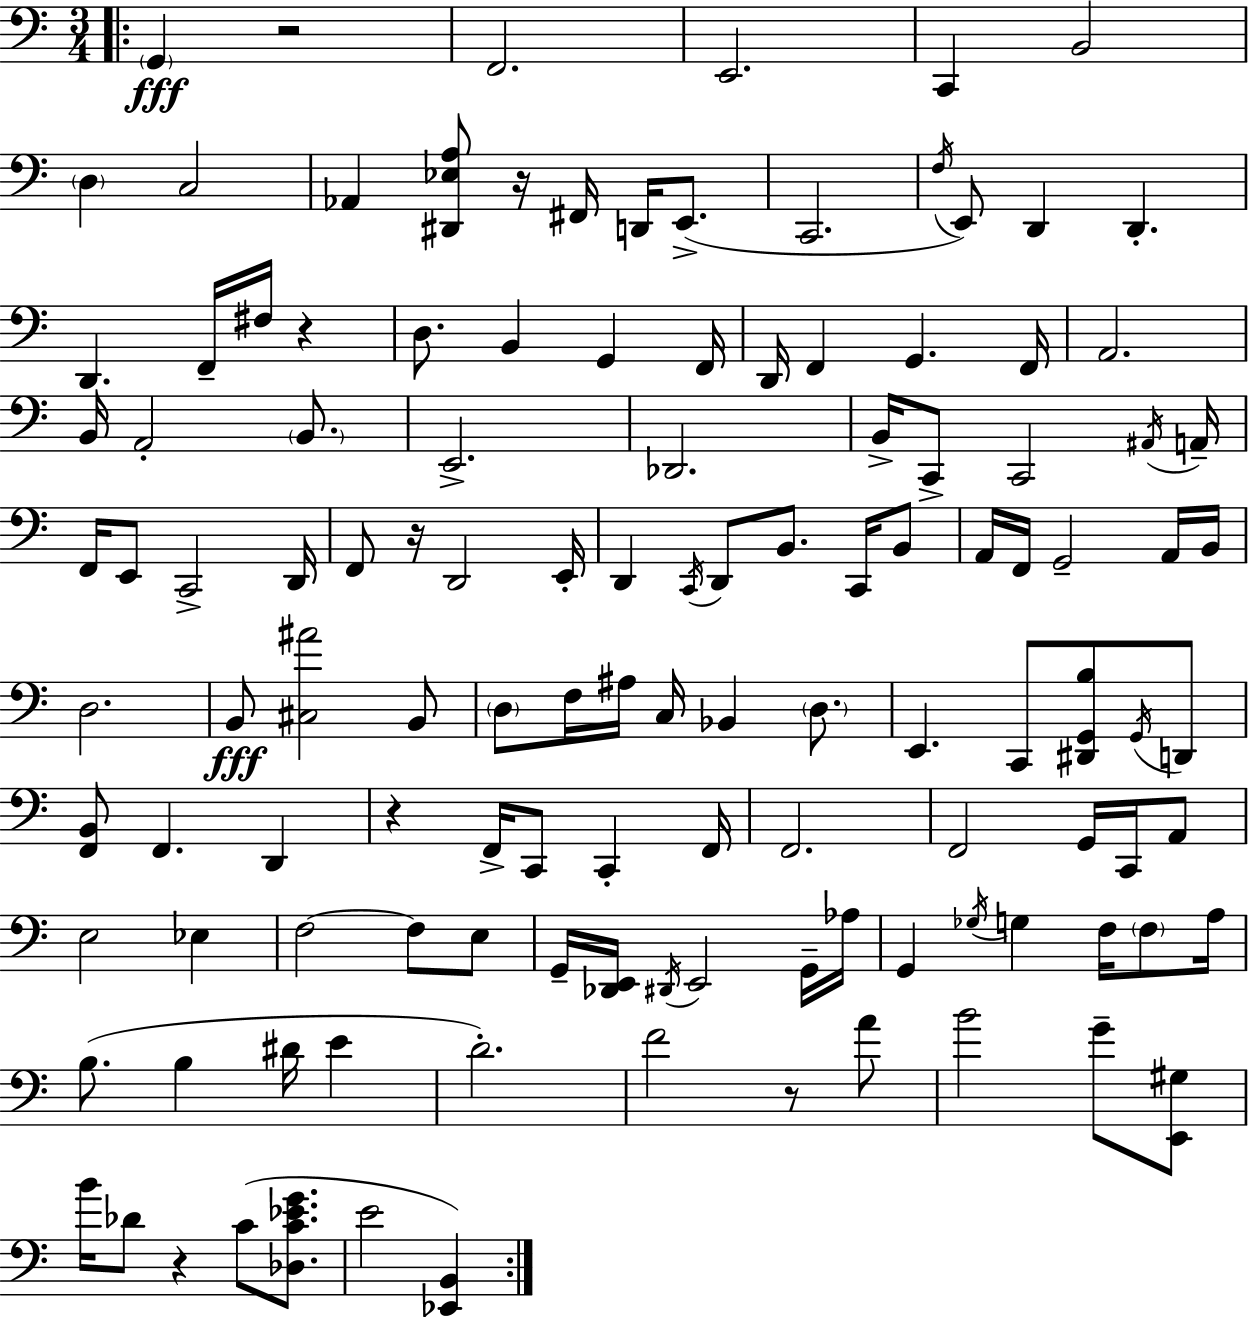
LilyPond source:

{
  \clef bass
  \numericTimeSignature
  \time 3/4
  \key c \major
  \repeat volta 2 { \bar ".|:" \parenthesize g,4\fff r2 | f,2. | e,2. | c,4 b,2 | \break \parenthesize d4 c2 | aes,4 <dis, ees a>8 r16 fis,16 d,16 e,8.->( | c,2. | \acciaccatura { f16 }) e,8 d,4 d,4.-. | \break d,4. f,16-- fis16 r4 | d8. b,4 g,4 f,16 | d,16 f,4 g,4. f,16 | a,2. | \break b,16 a,2-. \parenthesize b,8. | e,2.-> | des,2. | b,16-> c,8-> c,2 \acciaccatura { ais,16 } a,16-- | \break f,16 e,8 c,2-> d,16 | f,8 r16 d,2 e,16-. | d,4 \acciaccatura { c,16 } d,8 b,8. c,16 b,8 | a,16 f,16 g,2-- a,16 b,16 | \break d2. | b,8\fff <cis ais'>2 b,8 | \parenthesize d8 f16 ais16 c16 bes,4 \parenthesize d8. | e,4. c,8 <dis, g, b>8 \acciaccatura { g,16 } d,8 | \break <f, b,>8 f,4. d,4 | r4 f,16-> c,8 c,4-. f,16 | f,2. | f,2 g,16 c,16 a,8 | \break e2 ees4 | f2~ f8 e8 | g,16-- <des, e,>16 \acciaccatura { dis,16 } e,2 g,16-- aes16 | g,4 \acciaccatura { ges16 } g4 f16 \parenthesize f8 a16 | \break b8.( b4 dis'16 e'4 | d'2.-.) | f'2 r8 a'8 | b'2 g'8-- <e, gis>8 | \break b'16 des'8 r4 c'8( <des c' ees' g'>8. | e'2 <ees, b,>4) | }
}